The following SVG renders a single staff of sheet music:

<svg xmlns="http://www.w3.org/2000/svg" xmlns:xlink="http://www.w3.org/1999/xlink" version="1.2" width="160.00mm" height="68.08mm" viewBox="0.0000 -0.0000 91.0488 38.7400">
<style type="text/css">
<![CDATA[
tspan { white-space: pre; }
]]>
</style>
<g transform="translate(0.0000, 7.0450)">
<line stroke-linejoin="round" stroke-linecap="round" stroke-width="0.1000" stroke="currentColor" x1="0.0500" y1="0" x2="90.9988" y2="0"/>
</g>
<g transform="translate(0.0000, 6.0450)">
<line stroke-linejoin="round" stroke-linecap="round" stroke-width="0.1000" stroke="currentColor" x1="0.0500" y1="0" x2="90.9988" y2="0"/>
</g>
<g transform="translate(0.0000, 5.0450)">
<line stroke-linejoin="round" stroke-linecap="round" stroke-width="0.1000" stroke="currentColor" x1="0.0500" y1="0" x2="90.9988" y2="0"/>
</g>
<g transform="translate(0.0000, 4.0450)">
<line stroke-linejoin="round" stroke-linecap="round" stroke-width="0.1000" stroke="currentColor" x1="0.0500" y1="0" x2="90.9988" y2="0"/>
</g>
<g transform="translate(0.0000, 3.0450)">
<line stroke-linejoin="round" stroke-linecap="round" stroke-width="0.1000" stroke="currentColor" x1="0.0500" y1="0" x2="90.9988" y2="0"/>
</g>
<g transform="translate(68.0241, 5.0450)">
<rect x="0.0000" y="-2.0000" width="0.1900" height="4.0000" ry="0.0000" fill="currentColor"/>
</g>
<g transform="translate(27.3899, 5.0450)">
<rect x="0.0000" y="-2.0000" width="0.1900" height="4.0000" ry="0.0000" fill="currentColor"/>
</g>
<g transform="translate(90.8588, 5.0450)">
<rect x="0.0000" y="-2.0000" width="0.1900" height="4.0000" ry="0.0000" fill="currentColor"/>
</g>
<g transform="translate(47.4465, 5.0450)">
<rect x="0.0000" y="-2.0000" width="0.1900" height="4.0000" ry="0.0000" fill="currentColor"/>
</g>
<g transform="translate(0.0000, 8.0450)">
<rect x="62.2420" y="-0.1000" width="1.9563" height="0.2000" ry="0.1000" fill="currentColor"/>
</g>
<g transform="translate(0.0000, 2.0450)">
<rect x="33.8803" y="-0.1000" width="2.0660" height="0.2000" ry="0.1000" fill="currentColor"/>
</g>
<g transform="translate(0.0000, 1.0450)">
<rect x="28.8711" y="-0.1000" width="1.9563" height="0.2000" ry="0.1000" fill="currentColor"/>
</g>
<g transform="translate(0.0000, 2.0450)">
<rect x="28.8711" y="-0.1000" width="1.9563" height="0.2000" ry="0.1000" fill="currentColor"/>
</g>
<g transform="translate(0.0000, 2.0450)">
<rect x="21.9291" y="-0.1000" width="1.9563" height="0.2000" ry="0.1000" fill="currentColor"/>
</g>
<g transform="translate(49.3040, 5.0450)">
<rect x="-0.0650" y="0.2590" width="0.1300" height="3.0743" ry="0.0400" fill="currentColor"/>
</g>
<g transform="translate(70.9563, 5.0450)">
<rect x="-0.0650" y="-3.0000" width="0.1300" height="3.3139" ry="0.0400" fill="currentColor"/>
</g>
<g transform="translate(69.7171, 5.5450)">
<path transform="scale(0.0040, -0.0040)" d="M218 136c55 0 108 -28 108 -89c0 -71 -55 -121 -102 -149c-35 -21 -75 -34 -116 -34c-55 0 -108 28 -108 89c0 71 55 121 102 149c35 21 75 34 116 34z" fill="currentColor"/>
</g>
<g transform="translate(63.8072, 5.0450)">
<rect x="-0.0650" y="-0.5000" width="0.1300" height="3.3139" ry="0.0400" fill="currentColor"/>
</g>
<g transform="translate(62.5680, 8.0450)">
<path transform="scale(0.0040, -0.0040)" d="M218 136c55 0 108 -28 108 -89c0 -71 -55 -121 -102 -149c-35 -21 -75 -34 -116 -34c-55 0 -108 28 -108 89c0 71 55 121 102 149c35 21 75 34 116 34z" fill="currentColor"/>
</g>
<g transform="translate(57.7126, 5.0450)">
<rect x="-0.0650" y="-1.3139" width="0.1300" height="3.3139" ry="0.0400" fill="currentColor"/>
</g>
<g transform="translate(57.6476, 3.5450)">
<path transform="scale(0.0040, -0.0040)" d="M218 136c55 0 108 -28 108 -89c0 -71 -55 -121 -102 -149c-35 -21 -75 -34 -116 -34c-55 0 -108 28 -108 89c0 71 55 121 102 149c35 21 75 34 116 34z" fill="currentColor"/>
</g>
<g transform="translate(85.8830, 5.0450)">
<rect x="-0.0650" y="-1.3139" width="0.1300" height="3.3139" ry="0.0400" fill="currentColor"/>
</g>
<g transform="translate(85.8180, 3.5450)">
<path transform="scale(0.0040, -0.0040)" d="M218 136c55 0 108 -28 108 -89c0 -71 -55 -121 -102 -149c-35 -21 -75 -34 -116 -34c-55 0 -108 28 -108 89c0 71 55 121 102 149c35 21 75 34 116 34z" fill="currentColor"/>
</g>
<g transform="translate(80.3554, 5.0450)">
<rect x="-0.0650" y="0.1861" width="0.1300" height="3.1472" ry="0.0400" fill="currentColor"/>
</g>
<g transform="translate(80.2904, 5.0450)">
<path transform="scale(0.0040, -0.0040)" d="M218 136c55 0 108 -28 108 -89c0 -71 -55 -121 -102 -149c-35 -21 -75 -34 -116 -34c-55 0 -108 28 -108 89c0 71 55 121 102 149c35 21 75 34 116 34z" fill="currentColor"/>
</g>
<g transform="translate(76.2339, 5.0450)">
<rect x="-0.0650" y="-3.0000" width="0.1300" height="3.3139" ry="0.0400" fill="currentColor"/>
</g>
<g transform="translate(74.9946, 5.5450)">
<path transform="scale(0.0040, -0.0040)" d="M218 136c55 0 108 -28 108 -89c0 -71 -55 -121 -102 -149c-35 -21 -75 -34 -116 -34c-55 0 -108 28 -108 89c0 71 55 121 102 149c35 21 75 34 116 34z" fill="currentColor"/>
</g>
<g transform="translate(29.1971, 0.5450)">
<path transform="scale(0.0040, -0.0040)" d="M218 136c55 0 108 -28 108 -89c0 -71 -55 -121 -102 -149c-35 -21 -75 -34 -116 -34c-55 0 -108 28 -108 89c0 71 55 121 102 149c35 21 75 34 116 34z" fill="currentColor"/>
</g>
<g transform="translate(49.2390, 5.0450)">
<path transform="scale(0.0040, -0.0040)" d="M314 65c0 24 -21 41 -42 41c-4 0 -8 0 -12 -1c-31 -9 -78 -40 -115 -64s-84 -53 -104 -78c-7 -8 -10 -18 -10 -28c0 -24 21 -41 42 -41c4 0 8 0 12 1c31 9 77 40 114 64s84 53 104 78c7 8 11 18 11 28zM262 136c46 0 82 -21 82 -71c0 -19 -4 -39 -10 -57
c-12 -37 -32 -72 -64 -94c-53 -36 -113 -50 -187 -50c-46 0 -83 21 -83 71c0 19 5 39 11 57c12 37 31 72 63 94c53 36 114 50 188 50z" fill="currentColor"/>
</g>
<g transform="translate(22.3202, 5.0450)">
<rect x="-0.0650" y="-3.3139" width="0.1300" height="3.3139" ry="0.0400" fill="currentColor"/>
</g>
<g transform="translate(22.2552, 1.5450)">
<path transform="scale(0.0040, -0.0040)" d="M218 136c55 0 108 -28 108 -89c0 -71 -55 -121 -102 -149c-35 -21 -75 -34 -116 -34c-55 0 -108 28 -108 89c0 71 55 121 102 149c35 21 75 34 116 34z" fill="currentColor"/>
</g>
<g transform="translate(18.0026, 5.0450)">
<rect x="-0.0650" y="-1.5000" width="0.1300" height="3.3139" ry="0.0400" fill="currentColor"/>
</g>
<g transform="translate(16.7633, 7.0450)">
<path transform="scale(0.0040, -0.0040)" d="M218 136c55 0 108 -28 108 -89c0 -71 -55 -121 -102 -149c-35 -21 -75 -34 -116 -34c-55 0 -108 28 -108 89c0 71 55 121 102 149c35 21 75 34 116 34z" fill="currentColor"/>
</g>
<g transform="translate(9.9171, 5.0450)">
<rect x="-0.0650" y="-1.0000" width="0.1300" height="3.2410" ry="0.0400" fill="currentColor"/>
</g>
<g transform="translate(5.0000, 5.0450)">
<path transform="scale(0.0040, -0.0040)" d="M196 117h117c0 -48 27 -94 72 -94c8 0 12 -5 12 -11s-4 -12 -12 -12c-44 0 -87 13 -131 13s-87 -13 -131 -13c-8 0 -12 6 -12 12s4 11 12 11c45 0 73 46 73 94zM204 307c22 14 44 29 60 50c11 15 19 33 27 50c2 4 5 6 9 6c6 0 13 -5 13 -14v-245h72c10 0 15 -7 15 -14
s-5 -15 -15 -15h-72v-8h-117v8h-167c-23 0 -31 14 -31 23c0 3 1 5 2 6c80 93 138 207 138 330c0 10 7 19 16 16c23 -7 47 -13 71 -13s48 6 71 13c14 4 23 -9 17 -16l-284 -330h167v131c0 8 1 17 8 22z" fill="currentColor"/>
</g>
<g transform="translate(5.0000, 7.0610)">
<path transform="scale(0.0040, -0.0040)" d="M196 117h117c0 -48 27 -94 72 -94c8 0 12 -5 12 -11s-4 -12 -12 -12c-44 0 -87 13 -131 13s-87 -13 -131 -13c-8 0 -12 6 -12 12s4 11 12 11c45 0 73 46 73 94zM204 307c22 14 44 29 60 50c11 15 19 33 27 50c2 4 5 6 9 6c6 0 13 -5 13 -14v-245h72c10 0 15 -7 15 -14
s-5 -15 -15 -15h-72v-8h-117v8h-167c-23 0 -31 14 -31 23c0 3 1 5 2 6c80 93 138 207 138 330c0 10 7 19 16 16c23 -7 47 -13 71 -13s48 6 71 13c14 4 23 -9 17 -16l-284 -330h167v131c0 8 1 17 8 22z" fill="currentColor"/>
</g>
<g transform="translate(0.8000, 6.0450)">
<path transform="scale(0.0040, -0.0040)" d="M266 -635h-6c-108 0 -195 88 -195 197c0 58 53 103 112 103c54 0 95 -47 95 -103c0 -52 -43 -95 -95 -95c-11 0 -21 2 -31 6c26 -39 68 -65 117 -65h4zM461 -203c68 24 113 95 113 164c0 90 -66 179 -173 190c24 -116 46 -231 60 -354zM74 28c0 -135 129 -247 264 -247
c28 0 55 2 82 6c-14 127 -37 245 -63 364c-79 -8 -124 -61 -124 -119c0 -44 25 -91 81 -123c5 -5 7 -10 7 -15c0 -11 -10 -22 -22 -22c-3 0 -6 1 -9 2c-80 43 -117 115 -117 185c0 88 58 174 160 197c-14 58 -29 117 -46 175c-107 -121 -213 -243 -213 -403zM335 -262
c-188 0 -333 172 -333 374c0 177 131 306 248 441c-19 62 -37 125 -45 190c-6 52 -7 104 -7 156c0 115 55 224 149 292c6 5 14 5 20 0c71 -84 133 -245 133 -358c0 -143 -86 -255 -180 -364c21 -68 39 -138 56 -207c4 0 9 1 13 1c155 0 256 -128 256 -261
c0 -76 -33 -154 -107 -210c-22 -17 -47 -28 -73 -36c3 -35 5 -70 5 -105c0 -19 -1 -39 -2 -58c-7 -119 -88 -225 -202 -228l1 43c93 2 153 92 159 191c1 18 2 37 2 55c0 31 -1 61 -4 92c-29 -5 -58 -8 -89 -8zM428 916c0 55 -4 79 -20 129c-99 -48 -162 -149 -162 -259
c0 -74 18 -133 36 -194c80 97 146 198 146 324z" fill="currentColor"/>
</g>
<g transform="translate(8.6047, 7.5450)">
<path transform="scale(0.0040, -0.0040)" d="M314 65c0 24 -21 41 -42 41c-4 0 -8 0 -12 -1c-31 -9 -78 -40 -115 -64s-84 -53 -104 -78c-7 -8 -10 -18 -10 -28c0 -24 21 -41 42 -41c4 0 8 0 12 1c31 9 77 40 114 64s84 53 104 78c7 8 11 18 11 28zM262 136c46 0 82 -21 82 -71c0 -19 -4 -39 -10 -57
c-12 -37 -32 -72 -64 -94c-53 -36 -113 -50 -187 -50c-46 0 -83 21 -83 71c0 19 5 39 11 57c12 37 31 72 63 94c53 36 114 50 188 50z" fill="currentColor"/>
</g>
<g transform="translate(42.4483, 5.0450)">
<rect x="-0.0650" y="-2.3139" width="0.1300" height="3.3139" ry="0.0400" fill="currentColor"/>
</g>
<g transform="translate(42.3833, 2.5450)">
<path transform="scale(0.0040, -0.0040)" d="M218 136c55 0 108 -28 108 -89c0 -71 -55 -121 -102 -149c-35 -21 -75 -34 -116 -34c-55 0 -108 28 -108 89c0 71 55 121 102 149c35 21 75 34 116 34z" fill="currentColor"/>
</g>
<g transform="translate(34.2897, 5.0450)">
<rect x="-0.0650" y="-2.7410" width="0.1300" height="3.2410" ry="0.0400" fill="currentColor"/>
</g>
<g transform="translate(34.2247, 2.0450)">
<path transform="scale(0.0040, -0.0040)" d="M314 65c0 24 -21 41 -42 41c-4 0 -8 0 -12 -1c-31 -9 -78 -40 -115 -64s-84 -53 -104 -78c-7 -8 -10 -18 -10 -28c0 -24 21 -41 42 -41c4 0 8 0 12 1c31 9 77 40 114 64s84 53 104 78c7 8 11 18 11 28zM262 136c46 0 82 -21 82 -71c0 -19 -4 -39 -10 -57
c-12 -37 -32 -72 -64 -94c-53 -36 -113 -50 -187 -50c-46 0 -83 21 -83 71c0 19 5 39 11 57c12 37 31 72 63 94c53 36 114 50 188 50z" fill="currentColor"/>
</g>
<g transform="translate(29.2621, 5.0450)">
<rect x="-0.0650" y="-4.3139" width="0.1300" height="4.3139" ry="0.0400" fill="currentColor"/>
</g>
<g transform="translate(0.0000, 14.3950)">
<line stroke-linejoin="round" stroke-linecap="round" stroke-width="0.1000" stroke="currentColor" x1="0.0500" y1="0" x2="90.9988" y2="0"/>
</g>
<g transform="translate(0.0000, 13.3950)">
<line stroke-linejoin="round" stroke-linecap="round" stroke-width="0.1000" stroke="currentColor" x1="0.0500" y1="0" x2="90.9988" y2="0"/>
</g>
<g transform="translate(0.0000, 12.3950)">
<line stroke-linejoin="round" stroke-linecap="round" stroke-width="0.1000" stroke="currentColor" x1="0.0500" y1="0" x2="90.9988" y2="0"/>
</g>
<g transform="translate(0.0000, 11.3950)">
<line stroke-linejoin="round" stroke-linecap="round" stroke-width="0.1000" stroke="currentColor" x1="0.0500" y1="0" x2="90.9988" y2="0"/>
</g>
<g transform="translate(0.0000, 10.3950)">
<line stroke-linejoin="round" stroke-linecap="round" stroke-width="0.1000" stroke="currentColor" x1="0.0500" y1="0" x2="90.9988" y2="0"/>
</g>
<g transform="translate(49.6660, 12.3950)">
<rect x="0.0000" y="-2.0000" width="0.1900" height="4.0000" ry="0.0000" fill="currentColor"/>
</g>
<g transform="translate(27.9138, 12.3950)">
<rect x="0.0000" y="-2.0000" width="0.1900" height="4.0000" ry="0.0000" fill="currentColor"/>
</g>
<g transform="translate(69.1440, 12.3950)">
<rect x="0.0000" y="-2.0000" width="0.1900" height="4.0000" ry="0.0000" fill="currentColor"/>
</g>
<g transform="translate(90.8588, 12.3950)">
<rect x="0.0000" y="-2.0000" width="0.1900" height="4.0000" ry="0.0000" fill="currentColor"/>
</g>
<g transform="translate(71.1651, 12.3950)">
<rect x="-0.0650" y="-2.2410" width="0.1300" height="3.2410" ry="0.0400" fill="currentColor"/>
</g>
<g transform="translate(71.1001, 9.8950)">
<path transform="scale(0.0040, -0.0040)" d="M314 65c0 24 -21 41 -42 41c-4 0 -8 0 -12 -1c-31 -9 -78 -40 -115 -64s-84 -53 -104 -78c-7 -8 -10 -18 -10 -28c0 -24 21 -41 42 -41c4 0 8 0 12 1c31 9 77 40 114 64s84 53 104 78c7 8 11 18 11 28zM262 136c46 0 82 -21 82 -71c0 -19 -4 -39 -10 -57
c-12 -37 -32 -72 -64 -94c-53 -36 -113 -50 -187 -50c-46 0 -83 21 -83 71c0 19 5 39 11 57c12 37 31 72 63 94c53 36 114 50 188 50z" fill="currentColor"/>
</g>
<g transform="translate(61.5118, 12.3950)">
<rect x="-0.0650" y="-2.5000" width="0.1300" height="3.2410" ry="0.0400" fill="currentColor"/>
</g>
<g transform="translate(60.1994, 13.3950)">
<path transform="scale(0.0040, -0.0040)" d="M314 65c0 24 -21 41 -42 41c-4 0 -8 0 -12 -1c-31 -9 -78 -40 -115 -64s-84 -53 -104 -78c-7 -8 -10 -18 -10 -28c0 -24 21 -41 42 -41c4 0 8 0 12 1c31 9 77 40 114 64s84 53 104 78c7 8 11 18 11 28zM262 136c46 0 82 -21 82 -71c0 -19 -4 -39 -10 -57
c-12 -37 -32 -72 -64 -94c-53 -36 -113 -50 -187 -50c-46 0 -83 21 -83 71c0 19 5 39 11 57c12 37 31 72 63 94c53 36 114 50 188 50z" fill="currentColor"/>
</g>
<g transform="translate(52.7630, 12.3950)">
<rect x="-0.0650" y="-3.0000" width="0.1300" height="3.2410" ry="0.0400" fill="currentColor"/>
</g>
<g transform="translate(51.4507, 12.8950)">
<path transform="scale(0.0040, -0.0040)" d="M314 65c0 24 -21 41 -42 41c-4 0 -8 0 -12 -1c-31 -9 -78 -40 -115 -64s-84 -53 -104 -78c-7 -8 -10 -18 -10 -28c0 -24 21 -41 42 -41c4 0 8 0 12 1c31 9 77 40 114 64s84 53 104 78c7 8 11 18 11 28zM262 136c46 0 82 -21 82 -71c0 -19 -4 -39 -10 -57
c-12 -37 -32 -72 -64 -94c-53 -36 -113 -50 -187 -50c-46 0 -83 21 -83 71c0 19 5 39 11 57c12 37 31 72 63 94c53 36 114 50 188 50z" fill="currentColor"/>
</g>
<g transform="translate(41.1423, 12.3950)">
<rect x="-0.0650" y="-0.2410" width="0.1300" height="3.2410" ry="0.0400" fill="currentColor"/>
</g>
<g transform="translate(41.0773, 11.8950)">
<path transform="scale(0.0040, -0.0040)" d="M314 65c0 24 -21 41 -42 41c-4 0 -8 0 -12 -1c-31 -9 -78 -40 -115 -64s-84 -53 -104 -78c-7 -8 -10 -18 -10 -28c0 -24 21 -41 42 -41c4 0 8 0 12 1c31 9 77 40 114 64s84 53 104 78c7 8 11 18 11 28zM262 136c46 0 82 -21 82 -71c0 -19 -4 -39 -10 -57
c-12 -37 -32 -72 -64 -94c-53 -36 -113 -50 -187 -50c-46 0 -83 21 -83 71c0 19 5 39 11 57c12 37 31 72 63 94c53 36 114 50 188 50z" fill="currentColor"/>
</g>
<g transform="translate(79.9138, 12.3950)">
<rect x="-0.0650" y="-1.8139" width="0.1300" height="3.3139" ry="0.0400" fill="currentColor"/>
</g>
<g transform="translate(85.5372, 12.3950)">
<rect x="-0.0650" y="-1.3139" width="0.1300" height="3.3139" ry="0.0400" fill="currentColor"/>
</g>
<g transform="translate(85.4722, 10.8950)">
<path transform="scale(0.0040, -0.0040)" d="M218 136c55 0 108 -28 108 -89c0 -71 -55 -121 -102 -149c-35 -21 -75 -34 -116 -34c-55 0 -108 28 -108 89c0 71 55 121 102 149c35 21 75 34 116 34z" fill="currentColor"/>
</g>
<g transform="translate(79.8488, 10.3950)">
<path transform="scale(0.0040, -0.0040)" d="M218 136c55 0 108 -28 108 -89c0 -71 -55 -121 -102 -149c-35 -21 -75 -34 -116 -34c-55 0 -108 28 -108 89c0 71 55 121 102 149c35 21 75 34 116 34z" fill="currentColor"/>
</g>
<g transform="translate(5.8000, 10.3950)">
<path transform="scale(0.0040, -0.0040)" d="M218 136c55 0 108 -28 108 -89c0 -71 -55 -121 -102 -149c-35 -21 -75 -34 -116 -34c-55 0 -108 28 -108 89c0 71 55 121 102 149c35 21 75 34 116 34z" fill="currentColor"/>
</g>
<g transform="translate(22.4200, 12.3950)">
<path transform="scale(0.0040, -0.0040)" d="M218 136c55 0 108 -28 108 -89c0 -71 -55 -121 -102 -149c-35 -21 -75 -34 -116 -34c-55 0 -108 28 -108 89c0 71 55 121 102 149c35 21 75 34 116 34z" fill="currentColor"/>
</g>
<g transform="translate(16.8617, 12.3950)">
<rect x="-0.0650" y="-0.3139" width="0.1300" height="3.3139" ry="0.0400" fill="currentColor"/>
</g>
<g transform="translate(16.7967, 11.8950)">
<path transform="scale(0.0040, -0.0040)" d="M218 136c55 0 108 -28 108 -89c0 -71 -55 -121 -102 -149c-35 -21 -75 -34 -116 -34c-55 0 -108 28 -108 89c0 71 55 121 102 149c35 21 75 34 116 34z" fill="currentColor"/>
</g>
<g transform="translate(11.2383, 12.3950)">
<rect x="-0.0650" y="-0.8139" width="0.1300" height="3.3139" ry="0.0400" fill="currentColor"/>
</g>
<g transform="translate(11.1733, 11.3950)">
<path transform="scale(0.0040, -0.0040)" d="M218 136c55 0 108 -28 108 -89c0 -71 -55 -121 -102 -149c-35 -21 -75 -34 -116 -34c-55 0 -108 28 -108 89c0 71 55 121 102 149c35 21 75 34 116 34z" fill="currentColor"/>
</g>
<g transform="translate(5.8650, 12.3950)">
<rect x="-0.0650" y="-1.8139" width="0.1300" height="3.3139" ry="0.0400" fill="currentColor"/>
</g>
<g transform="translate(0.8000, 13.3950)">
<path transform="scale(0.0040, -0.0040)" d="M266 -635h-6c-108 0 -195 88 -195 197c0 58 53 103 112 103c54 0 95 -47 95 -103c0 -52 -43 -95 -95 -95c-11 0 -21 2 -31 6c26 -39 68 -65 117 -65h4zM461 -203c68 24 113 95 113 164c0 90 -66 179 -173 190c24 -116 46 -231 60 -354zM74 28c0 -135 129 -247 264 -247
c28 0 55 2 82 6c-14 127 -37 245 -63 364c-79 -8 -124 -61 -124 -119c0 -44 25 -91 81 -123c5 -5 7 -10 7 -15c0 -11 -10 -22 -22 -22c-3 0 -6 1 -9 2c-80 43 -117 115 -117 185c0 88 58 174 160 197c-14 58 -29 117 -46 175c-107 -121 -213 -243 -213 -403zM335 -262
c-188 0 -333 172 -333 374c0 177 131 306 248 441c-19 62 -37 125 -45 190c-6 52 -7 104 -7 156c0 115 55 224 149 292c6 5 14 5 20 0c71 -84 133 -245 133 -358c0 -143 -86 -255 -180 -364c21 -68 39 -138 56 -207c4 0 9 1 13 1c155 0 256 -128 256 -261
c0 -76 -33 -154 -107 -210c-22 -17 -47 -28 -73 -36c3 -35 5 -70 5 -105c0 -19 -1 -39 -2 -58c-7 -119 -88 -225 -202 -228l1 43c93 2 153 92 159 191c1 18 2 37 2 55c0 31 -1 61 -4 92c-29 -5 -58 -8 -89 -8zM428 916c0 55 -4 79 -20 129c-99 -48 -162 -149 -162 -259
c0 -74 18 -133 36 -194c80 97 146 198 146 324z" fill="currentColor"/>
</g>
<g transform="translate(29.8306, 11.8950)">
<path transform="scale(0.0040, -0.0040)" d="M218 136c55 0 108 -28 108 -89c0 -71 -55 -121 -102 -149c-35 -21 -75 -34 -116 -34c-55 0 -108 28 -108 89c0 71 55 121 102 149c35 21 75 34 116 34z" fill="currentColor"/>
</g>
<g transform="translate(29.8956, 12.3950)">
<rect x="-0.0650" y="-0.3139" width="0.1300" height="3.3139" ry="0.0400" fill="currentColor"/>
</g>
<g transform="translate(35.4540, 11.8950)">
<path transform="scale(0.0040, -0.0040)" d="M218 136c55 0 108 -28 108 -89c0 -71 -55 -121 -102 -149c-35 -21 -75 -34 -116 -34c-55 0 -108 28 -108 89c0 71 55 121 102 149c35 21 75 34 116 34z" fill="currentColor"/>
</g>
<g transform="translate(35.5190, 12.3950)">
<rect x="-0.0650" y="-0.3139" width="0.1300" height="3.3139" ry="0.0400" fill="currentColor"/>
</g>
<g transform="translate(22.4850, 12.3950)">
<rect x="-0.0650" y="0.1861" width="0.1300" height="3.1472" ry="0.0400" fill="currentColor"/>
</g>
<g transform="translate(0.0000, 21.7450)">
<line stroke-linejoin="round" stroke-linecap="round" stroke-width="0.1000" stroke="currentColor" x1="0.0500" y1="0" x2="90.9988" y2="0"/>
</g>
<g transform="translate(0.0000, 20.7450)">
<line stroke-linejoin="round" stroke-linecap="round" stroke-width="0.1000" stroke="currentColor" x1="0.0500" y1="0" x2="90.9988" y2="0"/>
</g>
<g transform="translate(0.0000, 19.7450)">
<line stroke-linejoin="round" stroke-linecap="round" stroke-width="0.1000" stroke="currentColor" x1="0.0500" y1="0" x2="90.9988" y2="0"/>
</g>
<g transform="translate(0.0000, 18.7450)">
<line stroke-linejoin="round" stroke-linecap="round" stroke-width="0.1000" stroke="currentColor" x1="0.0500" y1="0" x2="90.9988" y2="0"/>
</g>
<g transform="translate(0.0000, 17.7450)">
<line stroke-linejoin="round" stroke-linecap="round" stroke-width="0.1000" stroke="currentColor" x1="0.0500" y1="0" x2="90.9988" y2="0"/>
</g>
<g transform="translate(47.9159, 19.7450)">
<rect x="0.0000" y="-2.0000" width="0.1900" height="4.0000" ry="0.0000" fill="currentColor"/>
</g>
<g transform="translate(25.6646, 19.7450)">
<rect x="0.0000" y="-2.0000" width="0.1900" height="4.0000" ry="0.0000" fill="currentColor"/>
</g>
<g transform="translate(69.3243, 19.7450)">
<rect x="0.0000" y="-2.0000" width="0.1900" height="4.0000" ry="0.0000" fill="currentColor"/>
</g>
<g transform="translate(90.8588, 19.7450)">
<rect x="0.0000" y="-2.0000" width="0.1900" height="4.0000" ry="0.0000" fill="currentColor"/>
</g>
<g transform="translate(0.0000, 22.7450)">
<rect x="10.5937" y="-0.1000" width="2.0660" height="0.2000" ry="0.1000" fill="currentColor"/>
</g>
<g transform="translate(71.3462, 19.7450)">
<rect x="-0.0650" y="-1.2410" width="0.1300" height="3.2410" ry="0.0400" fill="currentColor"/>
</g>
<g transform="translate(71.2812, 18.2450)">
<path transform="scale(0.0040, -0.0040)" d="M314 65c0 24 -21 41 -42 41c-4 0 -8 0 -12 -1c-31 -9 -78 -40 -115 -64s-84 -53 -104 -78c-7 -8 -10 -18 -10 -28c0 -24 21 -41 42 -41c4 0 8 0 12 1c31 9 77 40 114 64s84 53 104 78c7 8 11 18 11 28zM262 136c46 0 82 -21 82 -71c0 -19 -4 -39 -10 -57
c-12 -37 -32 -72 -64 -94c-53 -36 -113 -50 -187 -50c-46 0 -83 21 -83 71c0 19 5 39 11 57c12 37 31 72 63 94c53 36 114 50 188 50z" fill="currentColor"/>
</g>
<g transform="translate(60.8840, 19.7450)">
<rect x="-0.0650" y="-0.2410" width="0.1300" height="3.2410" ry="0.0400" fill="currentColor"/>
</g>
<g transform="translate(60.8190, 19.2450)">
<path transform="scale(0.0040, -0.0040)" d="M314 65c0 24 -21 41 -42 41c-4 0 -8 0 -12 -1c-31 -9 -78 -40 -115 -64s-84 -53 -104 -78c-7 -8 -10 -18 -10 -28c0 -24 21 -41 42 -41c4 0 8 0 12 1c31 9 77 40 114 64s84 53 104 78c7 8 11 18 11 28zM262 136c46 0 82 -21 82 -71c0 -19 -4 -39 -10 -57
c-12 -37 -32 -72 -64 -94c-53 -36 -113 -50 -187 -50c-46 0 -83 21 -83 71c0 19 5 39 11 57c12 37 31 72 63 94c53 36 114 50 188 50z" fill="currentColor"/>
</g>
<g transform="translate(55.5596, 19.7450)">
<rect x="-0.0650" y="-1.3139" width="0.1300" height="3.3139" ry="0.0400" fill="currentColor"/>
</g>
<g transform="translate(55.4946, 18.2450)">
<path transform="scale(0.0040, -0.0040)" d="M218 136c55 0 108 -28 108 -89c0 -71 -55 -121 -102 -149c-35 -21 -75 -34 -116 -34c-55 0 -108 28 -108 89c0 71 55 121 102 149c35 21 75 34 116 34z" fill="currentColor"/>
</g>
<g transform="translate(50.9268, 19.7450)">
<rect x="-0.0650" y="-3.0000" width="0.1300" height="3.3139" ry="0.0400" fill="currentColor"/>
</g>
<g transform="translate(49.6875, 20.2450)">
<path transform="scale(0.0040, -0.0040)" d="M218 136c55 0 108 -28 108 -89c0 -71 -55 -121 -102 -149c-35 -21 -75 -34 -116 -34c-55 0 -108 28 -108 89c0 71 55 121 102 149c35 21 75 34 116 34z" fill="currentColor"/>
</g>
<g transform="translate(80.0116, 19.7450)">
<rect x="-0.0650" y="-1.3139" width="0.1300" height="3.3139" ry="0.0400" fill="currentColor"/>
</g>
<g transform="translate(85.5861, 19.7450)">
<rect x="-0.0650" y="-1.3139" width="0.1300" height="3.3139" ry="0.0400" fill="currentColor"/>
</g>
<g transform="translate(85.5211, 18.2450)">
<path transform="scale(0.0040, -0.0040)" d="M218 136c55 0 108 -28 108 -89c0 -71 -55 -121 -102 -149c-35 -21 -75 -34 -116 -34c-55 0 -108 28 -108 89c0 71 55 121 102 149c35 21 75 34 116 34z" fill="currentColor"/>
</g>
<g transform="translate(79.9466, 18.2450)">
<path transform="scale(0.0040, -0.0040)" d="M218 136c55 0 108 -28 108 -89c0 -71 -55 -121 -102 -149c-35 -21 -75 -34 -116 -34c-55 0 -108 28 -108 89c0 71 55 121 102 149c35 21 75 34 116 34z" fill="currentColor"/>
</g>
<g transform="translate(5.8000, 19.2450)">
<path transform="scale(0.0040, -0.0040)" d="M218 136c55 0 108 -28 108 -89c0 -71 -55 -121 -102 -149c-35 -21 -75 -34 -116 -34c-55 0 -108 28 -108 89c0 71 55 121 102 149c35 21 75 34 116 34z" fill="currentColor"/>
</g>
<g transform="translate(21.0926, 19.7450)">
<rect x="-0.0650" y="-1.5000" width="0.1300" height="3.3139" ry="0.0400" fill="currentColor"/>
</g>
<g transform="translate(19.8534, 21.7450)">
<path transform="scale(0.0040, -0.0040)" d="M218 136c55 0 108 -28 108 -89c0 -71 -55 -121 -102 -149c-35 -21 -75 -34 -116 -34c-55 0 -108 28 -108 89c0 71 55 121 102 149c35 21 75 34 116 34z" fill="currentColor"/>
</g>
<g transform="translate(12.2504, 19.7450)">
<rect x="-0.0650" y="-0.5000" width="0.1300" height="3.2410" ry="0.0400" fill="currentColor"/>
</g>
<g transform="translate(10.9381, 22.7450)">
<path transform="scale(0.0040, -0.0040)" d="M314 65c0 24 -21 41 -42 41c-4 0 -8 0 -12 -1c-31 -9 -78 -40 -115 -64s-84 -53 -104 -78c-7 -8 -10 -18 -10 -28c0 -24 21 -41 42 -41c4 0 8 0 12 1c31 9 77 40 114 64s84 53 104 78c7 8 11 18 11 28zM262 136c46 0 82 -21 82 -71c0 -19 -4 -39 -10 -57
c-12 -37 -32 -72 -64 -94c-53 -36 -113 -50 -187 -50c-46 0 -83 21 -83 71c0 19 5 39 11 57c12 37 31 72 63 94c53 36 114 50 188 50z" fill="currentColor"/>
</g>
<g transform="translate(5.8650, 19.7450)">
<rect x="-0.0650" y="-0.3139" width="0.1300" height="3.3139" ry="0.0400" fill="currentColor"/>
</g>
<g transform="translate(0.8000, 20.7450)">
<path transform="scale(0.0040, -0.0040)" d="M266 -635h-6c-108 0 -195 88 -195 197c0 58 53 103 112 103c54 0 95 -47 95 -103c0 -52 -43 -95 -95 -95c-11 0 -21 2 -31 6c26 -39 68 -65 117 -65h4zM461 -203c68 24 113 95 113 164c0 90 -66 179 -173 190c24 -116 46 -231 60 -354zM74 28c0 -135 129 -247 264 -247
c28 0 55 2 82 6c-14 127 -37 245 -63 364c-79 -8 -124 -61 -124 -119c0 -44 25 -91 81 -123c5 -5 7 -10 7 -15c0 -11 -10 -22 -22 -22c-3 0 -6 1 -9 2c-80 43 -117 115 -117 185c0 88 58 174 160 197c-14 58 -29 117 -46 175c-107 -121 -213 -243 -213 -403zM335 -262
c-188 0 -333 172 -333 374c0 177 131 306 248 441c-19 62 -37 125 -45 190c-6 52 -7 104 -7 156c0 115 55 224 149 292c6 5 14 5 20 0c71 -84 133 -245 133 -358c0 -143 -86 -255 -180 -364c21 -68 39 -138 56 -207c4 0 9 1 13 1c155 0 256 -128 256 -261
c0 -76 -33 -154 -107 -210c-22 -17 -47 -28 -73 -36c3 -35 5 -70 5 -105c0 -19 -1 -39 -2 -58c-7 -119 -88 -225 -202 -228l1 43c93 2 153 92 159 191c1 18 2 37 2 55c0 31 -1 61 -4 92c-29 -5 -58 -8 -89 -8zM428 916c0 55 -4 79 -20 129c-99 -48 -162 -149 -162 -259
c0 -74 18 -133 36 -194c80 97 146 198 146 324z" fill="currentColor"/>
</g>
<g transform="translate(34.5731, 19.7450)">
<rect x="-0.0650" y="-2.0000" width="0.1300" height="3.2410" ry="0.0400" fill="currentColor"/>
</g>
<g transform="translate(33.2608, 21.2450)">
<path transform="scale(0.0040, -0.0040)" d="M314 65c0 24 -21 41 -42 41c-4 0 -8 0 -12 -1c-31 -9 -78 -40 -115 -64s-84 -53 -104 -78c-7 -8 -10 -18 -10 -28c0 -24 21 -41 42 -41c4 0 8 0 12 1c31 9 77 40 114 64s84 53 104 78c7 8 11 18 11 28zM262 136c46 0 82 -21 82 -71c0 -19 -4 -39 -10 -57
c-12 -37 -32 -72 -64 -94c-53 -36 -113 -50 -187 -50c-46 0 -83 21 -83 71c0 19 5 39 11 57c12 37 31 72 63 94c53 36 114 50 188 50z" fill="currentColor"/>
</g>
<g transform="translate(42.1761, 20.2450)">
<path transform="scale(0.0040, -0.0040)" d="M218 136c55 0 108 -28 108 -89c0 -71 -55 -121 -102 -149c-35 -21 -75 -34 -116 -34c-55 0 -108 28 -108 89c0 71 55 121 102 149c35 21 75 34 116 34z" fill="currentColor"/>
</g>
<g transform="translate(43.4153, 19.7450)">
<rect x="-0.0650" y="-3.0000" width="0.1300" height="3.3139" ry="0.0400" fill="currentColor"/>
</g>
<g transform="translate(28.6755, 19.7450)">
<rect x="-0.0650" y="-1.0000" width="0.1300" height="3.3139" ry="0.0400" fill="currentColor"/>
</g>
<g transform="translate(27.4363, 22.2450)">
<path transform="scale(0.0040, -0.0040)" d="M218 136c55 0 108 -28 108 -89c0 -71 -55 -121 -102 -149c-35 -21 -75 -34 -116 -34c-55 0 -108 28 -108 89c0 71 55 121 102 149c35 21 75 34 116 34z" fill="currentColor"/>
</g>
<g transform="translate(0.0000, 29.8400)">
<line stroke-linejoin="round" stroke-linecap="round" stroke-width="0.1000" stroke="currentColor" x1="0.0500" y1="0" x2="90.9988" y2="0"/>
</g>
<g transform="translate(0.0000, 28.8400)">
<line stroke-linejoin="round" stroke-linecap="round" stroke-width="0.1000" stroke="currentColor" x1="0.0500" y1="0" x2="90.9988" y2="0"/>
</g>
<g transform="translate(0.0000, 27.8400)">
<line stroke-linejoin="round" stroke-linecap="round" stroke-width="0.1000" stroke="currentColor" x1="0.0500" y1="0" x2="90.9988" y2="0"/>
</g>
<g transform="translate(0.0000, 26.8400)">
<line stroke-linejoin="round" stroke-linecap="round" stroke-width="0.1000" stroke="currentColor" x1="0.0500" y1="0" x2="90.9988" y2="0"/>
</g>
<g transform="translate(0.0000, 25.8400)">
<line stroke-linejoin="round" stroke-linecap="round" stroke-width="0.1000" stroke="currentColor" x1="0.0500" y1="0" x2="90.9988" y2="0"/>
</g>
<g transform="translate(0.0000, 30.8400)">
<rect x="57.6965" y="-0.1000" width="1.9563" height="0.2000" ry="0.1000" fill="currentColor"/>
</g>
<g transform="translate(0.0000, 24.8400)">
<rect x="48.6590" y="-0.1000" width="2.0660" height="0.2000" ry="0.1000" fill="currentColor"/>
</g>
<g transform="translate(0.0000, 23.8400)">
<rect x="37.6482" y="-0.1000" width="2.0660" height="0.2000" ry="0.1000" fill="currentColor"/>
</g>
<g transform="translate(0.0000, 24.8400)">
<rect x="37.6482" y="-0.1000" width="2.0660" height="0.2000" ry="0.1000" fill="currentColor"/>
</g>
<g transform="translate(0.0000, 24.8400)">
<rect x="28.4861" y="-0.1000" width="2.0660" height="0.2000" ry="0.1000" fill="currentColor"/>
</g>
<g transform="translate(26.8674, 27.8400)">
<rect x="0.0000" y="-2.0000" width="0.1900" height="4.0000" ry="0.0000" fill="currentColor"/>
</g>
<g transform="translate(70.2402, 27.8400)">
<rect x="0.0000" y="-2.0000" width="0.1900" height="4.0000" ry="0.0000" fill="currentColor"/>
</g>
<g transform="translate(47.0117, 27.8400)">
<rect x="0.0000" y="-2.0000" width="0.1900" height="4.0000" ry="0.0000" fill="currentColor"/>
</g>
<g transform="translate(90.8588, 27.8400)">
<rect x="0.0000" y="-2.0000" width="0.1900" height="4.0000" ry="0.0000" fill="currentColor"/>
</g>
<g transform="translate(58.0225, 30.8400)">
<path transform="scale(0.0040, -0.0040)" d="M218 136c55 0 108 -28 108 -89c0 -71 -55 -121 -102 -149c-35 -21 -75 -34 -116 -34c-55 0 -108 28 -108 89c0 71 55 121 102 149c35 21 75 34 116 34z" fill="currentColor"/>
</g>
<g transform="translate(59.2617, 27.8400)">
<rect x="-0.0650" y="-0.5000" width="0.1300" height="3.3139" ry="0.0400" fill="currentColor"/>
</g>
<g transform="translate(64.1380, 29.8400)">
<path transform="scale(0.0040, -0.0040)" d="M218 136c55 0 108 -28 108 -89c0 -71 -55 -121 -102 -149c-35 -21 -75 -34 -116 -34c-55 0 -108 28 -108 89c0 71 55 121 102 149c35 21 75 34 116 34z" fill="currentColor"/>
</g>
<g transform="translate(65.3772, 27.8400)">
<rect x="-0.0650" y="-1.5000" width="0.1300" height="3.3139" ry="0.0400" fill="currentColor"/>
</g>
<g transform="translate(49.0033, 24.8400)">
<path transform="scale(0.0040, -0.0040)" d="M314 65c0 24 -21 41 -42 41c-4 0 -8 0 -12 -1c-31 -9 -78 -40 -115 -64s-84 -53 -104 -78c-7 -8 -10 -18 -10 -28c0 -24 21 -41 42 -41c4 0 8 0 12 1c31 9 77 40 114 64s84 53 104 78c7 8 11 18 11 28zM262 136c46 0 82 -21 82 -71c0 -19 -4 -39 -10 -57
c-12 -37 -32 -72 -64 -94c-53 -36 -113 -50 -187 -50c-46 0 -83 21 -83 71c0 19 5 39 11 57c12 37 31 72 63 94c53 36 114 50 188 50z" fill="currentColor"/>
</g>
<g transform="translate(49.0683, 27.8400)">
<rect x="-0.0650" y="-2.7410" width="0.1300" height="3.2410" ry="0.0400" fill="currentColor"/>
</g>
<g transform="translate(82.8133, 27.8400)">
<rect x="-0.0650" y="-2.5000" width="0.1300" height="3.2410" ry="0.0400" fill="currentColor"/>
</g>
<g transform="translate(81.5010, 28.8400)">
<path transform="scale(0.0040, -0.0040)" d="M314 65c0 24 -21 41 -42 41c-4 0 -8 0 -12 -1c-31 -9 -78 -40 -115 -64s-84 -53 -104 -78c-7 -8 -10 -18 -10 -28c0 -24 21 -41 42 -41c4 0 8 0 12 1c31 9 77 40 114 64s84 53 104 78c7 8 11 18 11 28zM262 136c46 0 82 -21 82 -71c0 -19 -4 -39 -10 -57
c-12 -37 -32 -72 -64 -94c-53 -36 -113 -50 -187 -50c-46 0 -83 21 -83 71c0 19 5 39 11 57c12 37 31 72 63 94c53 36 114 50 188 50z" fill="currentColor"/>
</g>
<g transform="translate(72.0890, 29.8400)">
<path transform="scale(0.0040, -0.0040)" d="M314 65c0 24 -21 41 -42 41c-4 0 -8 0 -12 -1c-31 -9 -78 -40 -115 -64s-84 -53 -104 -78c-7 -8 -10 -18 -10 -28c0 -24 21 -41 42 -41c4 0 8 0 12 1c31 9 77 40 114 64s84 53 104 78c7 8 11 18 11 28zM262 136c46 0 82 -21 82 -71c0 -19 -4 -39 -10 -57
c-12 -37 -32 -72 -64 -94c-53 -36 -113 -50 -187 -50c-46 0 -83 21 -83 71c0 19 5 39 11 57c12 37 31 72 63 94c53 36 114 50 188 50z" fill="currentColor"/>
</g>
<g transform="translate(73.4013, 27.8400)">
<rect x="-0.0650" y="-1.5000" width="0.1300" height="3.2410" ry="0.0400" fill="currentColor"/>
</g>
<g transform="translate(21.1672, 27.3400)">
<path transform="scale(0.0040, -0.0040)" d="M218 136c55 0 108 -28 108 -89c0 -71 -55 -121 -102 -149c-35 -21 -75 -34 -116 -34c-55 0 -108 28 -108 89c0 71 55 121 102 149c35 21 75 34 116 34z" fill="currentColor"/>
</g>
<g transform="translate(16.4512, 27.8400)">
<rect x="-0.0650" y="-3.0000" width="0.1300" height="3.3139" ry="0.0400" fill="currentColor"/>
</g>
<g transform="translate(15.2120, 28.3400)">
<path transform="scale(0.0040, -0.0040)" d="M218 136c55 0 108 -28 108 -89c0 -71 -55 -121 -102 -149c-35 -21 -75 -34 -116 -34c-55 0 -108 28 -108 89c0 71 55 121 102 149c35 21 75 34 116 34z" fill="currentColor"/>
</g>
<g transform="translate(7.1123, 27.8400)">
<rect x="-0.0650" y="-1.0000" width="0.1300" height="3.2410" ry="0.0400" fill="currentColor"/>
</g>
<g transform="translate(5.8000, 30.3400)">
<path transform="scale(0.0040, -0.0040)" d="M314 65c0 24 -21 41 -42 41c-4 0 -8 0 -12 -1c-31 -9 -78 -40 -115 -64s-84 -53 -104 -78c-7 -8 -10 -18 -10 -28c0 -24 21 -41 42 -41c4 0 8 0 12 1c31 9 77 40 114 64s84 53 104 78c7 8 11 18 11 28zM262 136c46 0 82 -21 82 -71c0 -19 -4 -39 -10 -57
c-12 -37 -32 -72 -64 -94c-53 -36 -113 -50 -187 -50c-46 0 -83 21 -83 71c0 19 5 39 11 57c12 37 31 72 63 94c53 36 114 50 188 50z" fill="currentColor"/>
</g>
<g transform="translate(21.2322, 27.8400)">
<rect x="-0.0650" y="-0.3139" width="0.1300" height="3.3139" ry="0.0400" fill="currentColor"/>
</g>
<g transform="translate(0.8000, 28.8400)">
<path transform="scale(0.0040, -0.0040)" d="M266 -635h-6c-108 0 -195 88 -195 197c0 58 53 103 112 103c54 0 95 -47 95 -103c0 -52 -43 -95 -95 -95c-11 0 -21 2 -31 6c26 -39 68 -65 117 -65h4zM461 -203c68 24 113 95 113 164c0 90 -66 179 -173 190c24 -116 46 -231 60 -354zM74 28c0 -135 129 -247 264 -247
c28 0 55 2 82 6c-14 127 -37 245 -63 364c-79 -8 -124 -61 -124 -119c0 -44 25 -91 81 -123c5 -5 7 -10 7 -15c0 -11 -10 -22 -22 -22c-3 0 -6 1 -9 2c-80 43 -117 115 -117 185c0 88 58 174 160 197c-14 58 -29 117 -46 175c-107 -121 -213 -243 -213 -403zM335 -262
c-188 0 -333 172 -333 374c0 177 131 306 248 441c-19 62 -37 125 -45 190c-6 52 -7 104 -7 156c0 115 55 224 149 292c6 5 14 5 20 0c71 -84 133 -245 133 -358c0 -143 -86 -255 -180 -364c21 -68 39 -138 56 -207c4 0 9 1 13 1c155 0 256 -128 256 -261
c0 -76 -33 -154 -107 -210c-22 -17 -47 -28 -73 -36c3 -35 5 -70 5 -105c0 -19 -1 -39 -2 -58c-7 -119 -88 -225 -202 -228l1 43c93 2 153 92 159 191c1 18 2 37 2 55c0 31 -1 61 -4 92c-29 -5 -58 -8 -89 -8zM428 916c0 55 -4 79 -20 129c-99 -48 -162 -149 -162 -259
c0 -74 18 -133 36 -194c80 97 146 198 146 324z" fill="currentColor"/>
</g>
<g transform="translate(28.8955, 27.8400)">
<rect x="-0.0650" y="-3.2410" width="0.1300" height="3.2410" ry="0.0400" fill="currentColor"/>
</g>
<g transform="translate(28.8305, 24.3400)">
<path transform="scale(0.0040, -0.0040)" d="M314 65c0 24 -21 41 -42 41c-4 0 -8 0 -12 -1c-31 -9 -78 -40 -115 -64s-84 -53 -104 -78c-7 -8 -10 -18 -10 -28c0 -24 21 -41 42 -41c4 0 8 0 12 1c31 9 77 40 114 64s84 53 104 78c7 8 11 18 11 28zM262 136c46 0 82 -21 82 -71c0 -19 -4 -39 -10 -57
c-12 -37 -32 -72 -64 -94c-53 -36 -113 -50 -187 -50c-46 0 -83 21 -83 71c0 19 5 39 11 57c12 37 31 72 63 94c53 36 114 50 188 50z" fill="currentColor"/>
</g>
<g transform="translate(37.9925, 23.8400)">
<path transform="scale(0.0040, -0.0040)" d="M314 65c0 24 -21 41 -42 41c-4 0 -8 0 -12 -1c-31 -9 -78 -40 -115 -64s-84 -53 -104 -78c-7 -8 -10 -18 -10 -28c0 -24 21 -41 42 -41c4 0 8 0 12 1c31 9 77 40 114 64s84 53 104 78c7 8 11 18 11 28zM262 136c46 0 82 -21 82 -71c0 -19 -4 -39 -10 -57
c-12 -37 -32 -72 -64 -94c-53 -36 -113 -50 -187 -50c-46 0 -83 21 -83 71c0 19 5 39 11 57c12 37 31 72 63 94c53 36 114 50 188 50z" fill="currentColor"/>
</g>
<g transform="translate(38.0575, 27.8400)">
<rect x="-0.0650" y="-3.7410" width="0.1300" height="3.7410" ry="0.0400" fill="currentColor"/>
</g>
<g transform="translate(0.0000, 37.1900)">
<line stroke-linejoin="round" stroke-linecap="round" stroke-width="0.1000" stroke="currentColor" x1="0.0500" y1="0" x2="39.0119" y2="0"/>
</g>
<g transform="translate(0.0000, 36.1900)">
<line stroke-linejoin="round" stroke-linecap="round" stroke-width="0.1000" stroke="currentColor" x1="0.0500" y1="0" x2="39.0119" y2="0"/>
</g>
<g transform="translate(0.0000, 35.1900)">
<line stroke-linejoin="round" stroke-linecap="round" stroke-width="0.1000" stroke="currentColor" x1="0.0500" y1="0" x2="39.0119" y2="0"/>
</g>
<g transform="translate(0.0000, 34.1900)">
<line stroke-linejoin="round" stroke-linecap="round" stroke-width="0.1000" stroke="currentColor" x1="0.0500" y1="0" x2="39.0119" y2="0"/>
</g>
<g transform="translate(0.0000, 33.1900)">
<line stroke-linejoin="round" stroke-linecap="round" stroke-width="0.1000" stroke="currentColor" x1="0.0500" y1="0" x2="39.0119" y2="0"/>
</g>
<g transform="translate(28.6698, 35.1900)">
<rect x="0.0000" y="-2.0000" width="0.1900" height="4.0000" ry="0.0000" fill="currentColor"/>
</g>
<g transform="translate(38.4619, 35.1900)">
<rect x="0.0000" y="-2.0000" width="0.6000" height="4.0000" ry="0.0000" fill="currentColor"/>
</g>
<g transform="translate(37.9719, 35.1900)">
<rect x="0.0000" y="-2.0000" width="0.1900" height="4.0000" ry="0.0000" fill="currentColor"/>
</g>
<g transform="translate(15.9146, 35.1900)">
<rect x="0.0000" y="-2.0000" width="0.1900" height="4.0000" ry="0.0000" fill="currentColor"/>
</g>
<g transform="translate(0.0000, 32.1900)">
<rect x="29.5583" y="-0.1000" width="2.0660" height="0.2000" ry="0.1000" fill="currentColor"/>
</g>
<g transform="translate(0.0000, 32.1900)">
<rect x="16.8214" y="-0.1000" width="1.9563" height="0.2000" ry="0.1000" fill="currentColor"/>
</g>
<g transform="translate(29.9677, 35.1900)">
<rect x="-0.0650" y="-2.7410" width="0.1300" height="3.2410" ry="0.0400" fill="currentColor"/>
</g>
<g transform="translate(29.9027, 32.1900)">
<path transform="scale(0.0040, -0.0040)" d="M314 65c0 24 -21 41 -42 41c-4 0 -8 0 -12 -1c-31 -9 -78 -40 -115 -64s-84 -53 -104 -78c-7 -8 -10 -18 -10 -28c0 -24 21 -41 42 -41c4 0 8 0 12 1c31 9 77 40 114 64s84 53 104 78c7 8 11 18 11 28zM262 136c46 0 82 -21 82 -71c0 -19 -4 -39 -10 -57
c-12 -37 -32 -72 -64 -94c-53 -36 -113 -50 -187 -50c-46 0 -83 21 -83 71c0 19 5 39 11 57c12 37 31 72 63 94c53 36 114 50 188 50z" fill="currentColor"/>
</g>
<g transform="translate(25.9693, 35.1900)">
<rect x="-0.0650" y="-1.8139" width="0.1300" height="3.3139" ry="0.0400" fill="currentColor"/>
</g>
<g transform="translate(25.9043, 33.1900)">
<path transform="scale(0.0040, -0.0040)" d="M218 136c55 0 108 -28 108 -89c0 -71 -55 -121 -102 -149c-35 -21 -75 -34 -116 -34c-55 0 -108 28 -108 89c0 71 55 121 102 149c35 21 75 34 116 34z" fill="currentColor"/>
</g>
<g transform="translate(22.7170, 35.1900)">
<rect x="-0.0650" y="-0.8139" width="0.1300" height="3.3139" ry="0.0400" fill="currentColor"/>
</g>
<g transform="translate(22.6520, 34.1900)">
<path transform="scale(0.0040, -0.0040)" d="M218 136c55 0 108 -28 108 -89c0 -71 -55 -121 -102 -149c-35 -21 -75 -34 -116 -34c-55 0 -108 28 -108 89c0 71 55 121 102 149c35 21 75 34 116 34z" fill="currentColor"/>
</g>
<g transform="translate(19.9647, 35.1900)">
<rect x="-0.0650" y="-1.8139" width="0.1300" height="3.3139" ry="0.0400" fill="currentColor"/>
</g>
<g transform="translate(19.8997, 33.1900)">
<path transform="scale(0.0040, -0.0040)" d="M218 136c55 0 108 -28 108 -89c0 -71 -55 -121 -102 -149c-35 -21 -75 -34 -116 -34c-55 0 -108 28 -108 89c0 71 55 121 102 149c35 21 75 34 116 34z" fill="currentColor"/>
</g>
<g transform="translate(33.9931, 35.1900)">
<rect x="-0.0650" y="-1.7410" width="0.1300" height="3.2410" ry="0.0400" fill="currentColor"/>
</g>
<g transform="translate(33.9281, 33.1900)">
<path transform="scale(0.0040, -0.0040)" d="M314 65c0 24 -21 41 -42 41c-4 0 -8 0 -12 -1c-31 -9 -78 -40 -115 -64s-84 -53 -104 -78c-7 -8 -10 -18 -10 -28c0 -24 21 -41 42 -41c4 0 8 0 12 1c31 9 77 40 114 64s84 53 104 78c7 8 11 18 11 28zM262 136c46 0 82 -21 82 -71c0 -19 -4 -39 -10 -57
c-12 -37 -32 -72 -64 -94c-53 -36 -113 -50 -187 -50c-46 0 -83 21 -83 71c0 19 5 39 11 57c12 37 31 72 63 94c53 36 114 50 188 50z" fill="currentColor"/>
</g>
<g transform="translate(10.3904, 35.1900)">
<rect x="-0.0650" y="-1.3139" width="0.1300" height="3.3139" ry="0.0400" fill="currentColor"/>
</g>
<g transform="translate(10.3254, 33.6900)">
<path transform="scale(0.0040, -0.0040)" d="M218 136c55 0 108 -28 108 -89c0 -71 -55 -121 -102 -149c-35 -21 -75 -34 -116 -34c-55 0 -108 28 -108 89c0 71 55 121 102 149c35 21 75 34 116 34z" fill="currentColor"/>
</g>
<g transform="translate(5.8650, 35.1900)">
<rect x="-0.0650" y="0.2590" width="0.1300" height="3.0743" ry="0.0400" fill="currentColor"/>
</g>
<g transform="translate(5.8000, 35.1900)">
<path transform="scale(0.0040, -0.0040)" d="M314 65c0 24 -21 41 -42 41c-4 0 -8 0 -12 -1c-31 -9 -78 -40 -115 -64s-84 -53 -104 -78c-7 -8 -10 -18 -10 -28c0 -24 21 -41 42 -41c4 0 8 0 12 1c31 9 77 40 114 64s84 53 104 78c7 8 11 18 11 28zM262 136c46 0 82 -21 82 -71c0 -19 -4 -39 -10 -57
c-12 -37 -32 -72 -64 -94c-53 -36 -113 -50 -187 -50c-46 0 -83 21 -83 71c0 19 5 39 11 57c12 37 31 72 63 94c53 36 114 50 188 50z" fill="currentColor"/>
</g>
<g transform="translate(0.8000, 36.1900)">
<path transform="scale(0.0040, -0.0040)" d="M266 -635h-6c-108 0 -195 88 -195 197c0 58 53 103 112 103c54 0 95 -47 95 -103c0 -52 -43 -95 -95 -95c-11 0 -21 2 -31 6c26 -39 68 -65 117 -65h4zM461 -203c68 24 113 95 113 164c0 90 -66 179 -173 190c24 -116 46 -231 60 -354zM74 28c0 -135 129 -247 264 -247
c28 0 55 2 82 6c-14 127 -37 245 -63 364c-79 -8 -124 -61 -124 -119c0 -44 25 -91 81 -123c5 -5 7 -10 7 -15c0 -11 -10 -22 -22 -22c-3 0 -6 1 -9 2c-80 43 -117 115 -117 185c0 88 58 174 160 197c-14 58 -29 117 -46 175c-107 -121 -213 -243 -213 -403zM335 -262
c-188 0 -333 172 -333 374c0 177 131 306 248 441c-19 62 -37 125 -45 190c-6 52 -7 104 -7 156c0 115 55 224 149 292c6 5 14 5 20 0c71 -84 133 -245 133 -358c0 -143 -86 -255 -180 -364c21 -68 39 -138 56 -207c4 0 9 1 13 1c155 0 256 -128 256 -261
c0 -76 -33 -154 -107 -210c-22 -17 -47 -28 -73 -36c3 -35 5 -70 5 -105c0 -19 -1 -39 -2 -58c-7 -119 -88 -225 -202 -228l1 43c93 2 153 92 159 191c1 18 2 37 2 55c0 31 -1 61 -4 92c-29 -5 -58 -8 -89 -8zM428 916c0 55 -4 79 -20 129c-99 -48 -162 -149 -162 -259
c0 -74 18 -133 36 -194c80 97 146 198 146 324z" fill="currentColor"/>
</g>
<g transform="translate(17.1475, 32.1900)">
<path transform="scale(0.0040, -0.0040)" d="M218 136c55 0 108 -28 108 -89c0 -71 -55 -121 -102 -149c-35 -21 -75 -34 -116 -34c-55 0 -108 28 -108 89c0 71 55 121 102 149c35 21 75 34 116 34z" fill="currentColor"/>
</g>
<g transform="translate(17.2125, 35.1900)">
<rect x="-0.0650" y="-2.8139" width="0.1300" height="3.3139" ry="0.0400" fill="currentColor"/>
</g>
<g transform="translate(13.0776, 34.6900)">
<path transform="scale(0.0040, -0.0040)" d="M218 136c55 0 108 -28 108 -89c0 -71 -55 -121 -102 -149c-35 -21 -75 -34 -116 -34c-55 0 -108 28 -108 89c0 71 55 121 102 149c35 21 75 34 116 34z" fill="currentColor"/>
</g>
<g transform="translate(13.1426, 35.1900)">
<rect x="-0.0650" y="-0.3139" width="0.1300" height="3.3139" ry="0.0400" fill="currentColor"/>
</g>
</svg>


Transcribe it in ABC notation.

X:1
T:
M:4/4
L:1/8
K:C
D4 E2 b2 | d'2 a4 g2 | B4 e2 C2 | A2 A2 B2 e2 |
f2 d2 c2 B2 | c2 c2 c4 | A4 G4 | g4 f2 e2 |
c2 C4 E2 | D2 F4 A2 | A2 e2 c4 | e4 e2 e2 |
D4 A2 c2 | b4 c'4 | a4 C2 E2 | E4 G4 |
B4 e2 c2 | a2 f2 d2 f2 | a4 f4 |]